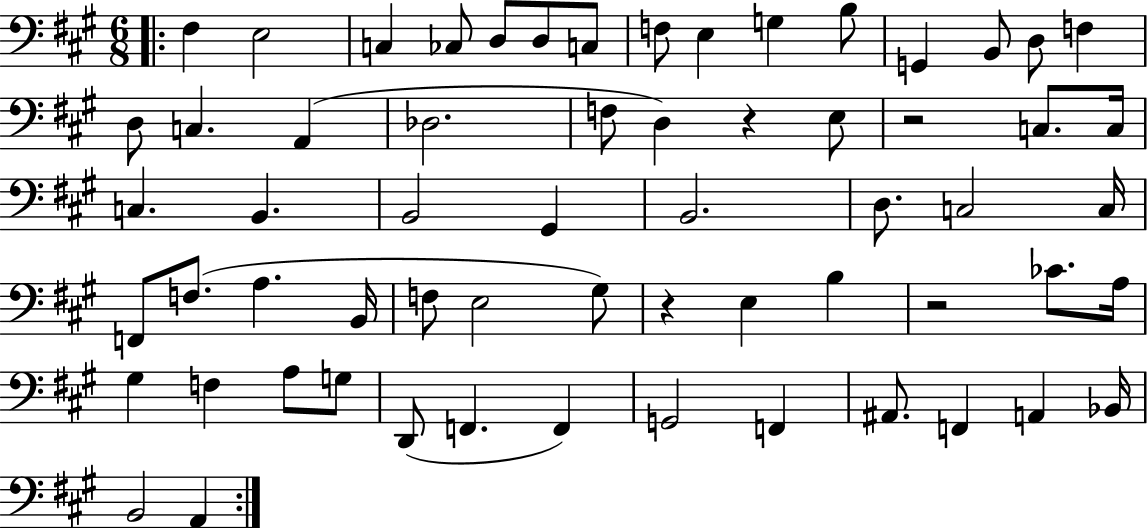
{
  \clef bass
  \numericTimeSignature
  \time 6/8
  \key a \major
  \repeat volta 2 { \bar ".|:" fis4 e2 | c4 ces8 d8 d8 c8 | f8 e4 g4 b8 | g,4 b,8 d8 f4 | \break d8 c4. a,4( | des2. | f8 d4) r4 e8 | r2 c8. c16 | \break c4. b,4. | b,2 gis,4 | b,2. | d8. c2 c16 | \break f,8 f8.( a4. b,16 | f8 e2 gis8) | r4 e4 b4 | r2 ces'8. a16 | \break gis4 f4 a8 g8 | d,8( f,4. f,4) | g,2 f,4 | ais,8. f,4 a,4 bes,16 | \break b,2 a,4 | }
}